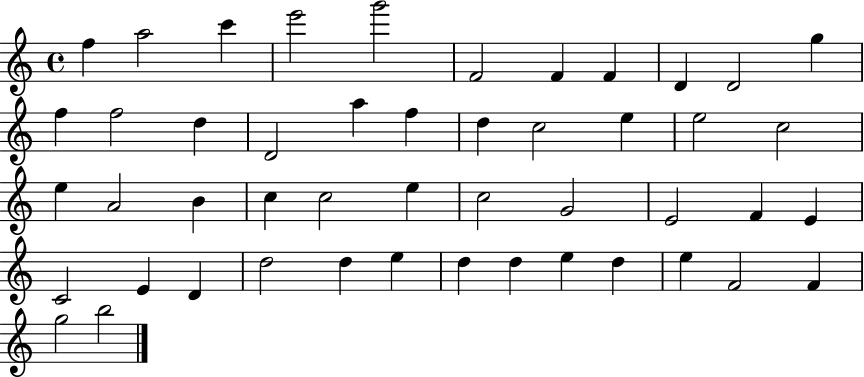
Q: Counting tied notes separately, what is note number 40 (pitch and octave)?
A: D5